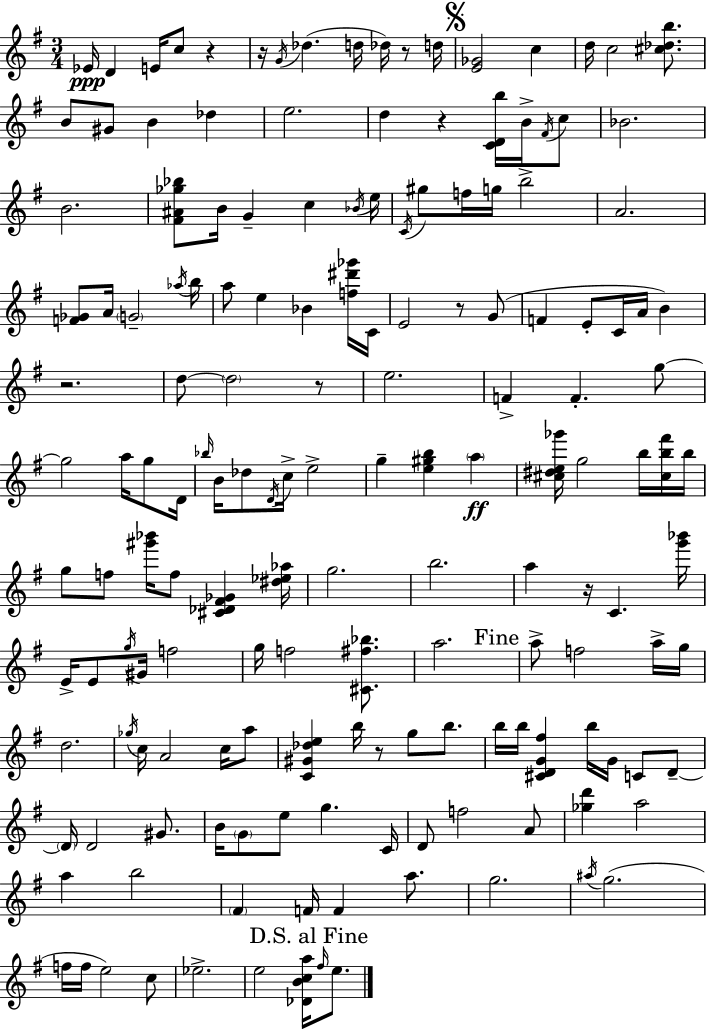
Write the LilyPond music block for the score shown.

{
  \clef treble
  \numericTimeSignature
  \time 3/4
  \key g \major
  ees'16\ppp d'4 e'16 c''8 r4 | r16 \acciaccatura { g'16 }( des''4. d''16 des''16) r8 d''16 | \mark \markup { \musicglyph "scripts.segno" } <e' ges'>2 c''4 | d''16 c''2 <cis'' des'' b''>8. | \break b'8 gis'8 b'4 des''4 | e''2. | d''4 r4 <c' d' b''>16 b'16-> \acciaccatura { fis'16 } c''8 | bes'2. | \break b'2. | <fis' ais' ges'' bes''>8 b'16 g'4-- c''4 \acciaccatura { bes'16 } e''16 | \acciaccatura { c'16 } gis''8 f''16 g''16 b''2-> | a'2. | \break <f' ges'>8 a'16 \parenthesize g'2-- \acciaccatura { aes''16 } b''16 | a''8 e''4 bes'4 <f'' dis''' ges'''>16 c'16 | e'2 r8 g'8( | f'4 e'8-. c'16 a'16 b'4) | \break r2. | d''8~ \parenthesize d''2 r8 | e''2. | f'4-> f'4.-. g''8~ | \break g''2 a''16 g''8 d'16 | \grace { bes''16 } b'16 des''8 \acciaccatura { d'16 } c''16-> e''2-> | g''4-- <e'' gis'' b''>4 \parenthesize a''4\ff | <cis'' dis'' e'' ges'''>16 g''2 b''16 <cis'' b'' fis'''>16 b''16 | \break g''8 f''8 <gis''' bes'''>16 f''8 <cis' des' fis' ges'>4 <dis'' ees'' aes''>16 | g''2. | b''2. | a''4 r16 c'4. <g''' bes'''>16 | \break e'16-> e'8 \acciaccatura { g''16 } gis'16 f''2 | g''16 f''2 <cis' fis'' bes''>8. | a''2. | \once \override Score.RehearsalMark.break-visibility = #begin-of-line-invisible \once \override Score.RehearsalMark.self-alignment-X = #RIGHT \mark "Fine" a''8-> f''2 a''16-> g''16 | \break d''2. | \acciaccatura { ges''16 } c''16 a'2 c''16 a''8 | <c' gis' des'' e''>4 b''16 r8 g''8 b''8. | b''16 b''16 <cis' d' g' fis''>4 b''16 g'16 c'8 d'8--~ | \break \parenthesize d'16 d'2 gis'8. | b'16 \parenthesize g'8 e''8 g''4. c'16 | d'8 f''2 a'8 | <ges'' d'''>4 a''2 | \break a''4 b''2 | \parenthesize fis'4 f'16 f'4 a''8. | g''2. | \acciaccatura { ais''16 } g''2.( | \break f''16 f''16 e''2) c''8 | ees''2.-> | e''2 <des' b' c'' a''>16 \grace { fis''16 } e''8. | \once \override Score.RehearsalMark.break-visibility = #begin-of-line-invisible \once \override Score.RehearsalMark.self-alignment-X = #RIGHT \mark "D.S. al Fine" \bar "|."
}